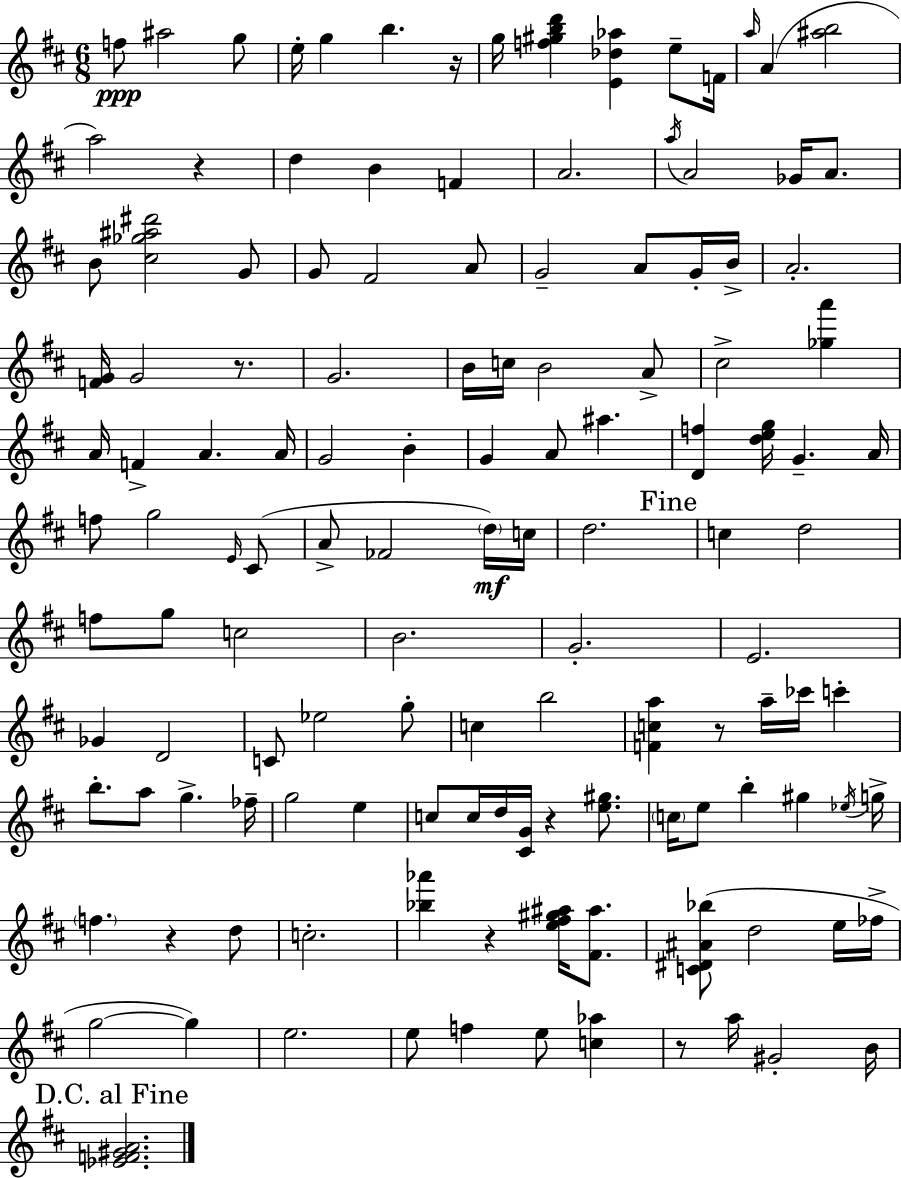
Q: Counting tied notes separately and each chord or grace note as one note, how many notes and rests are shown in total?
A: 130